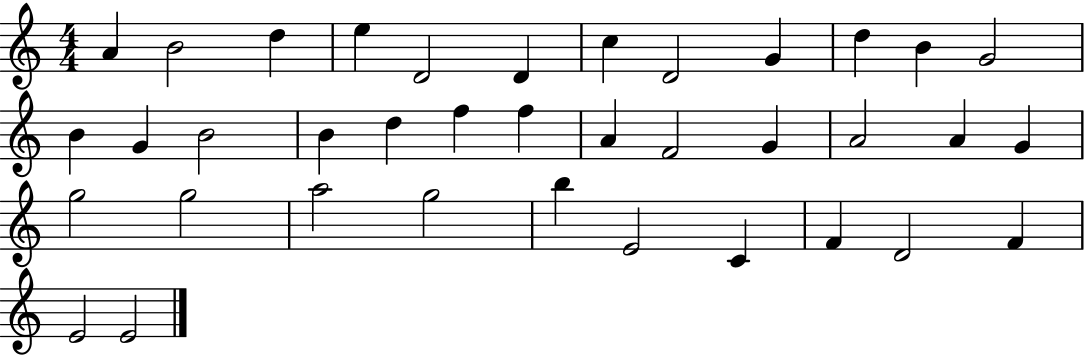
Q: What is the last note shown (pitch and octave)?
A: E4